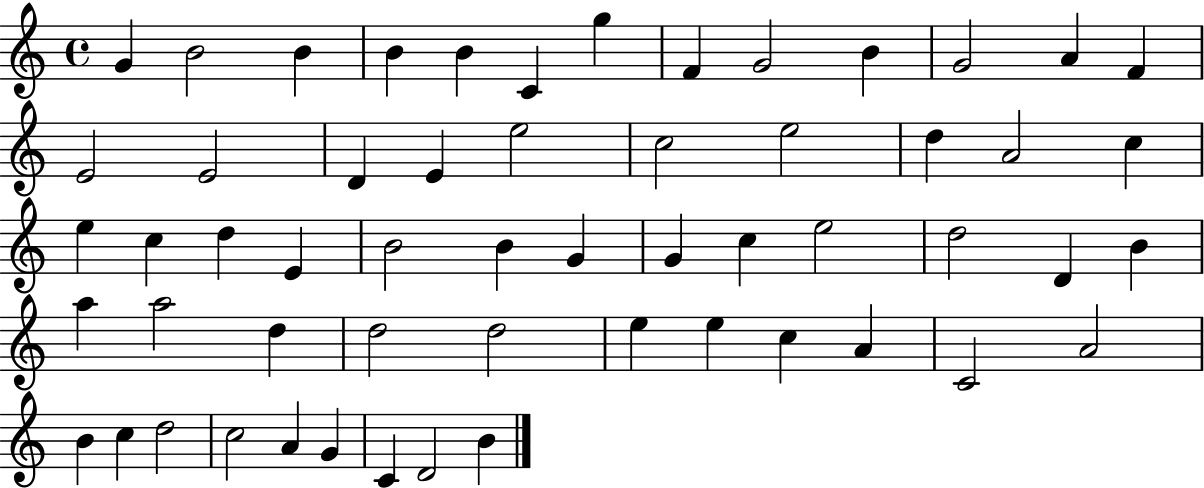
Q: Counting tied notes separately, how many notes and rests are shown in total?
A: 56